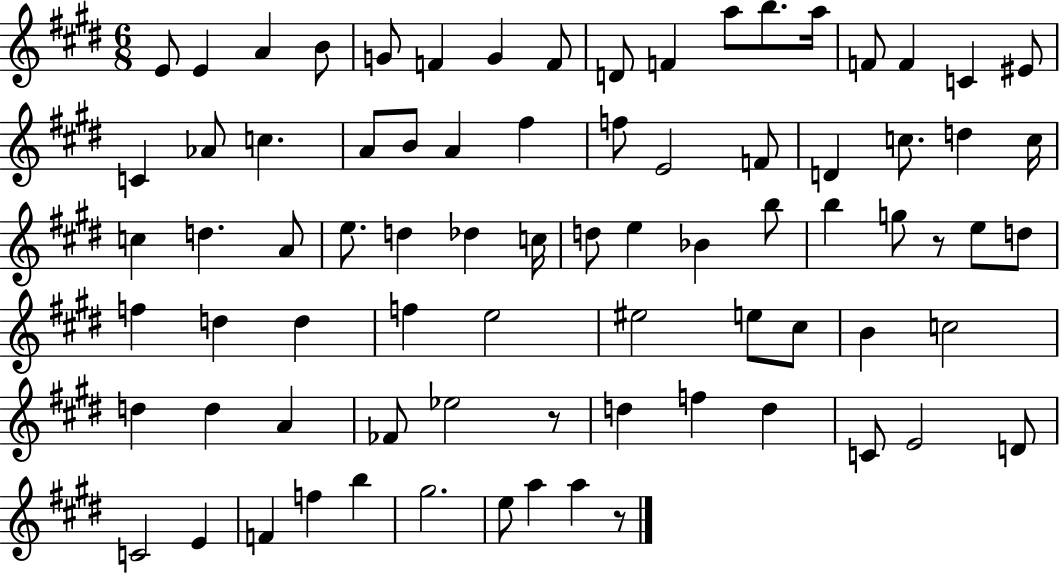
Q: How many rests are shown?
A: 3